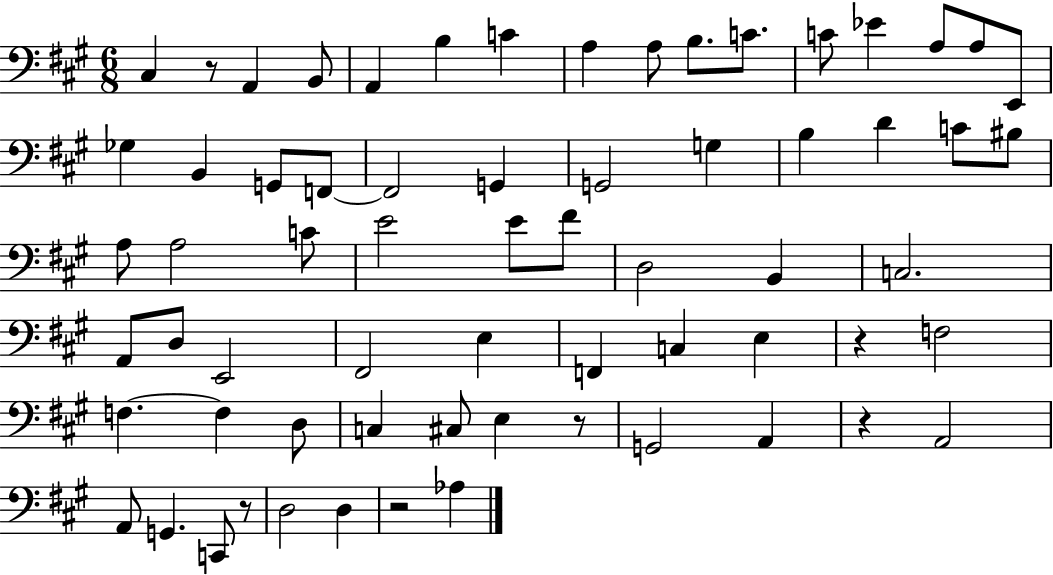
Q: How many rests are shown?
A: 6